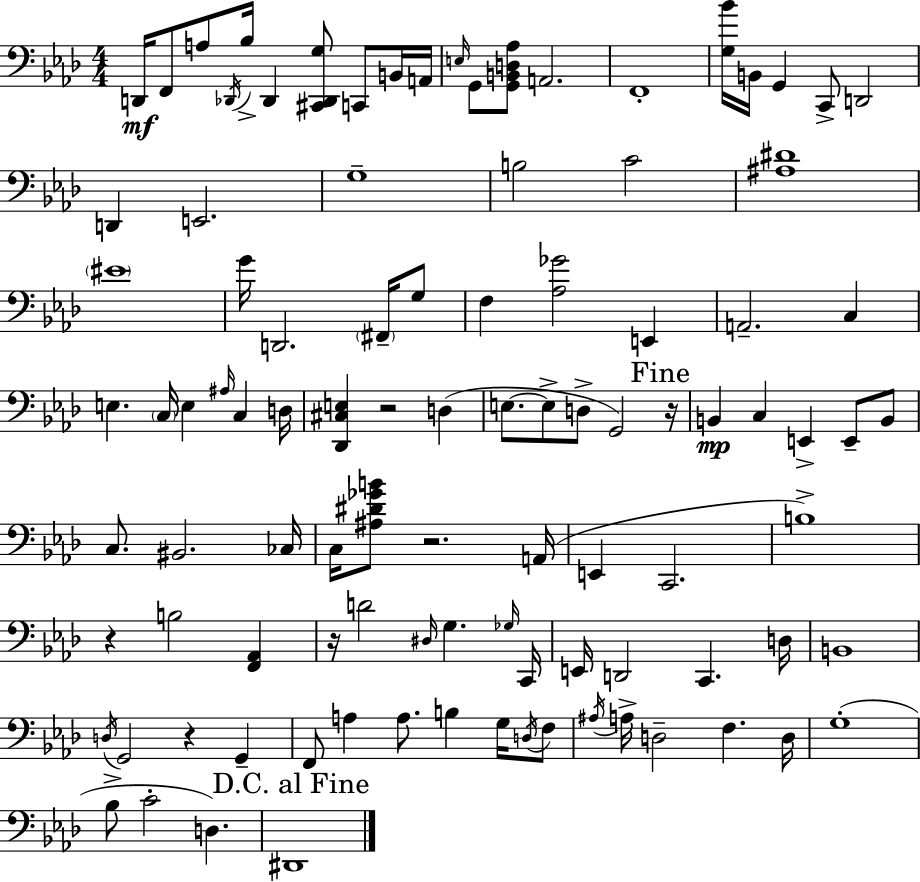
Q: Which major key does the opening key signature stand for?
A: Ab major